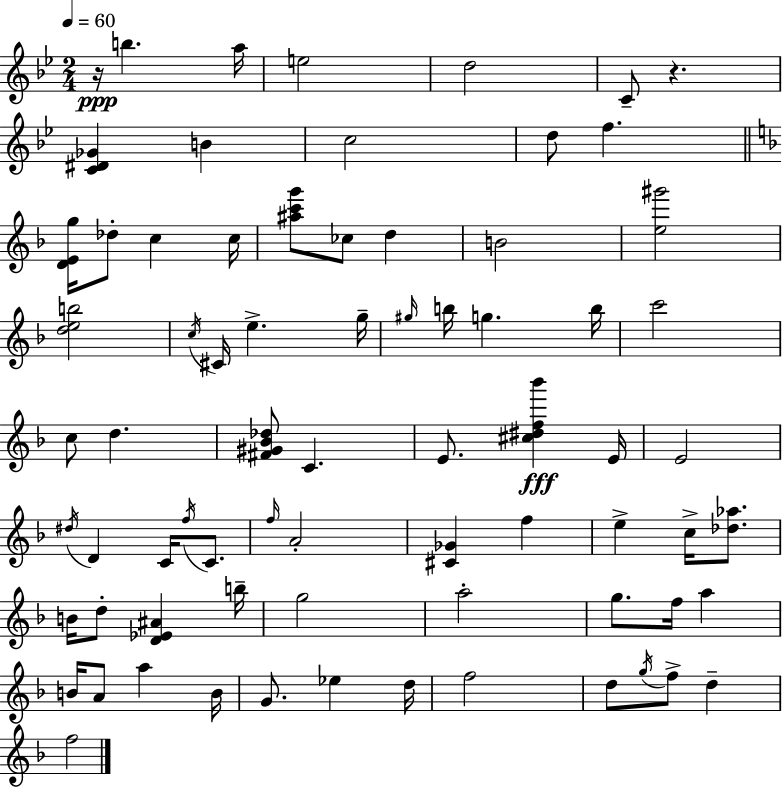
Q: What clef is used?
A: treble